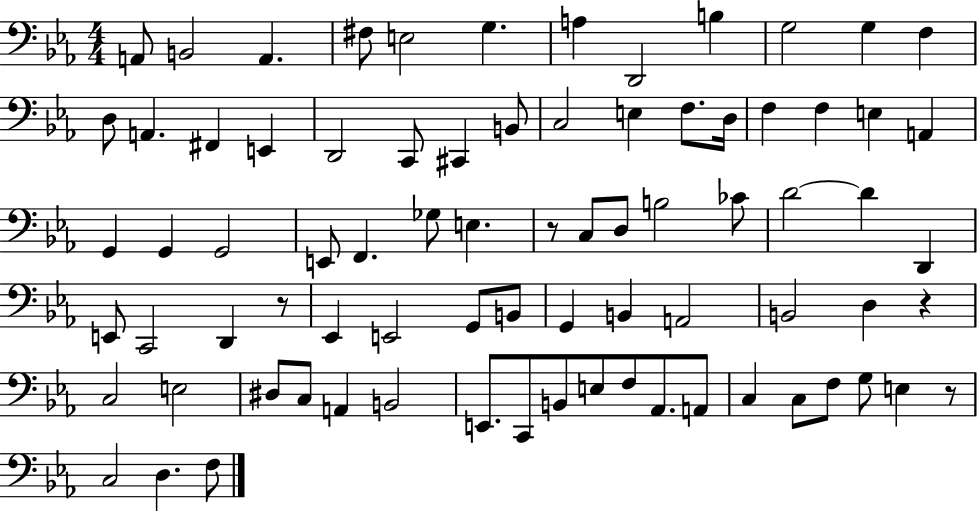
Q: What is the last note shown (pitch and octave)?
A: F3